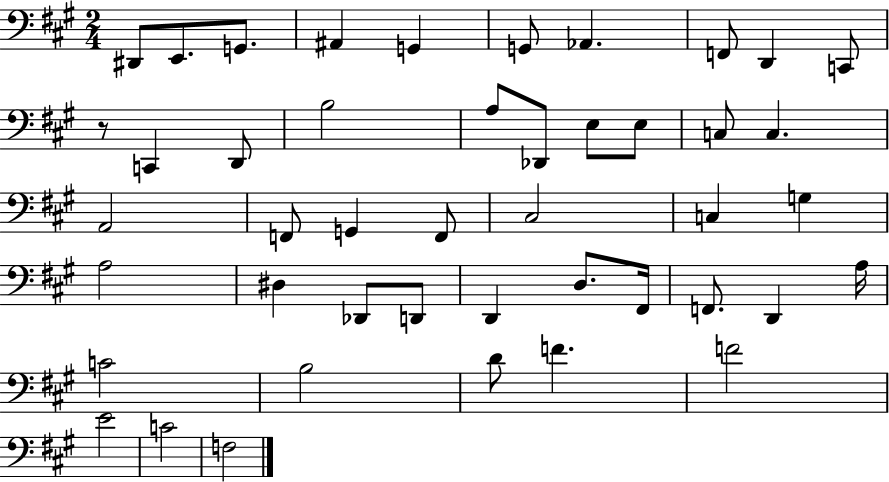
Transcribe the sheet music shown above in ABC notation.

X:1
T:
M:2/4
L:1/8
K:A clef=bass
^D,, E,,3/2 =G,,3/2 | ^A,,2 =G,,2 | =G,, _A,,3 | =F,, D,,2 =C,, |
z =C,,2 D,, | B,4 | A, _D,, E, E, | =C, =C,3 |
A,,4 | =F,, =G,,2 =F,, | C,4 | =C,2 =G,2 |
A,4 | ^D,2 _D,, =D,, | D,,2 D,3/2 F,,/2 | =F,,3/2 D,,2 A,/2 |
=C4 | B,4 | D =F3 | =F4 |
E4 | =C4 | =F,4 |]